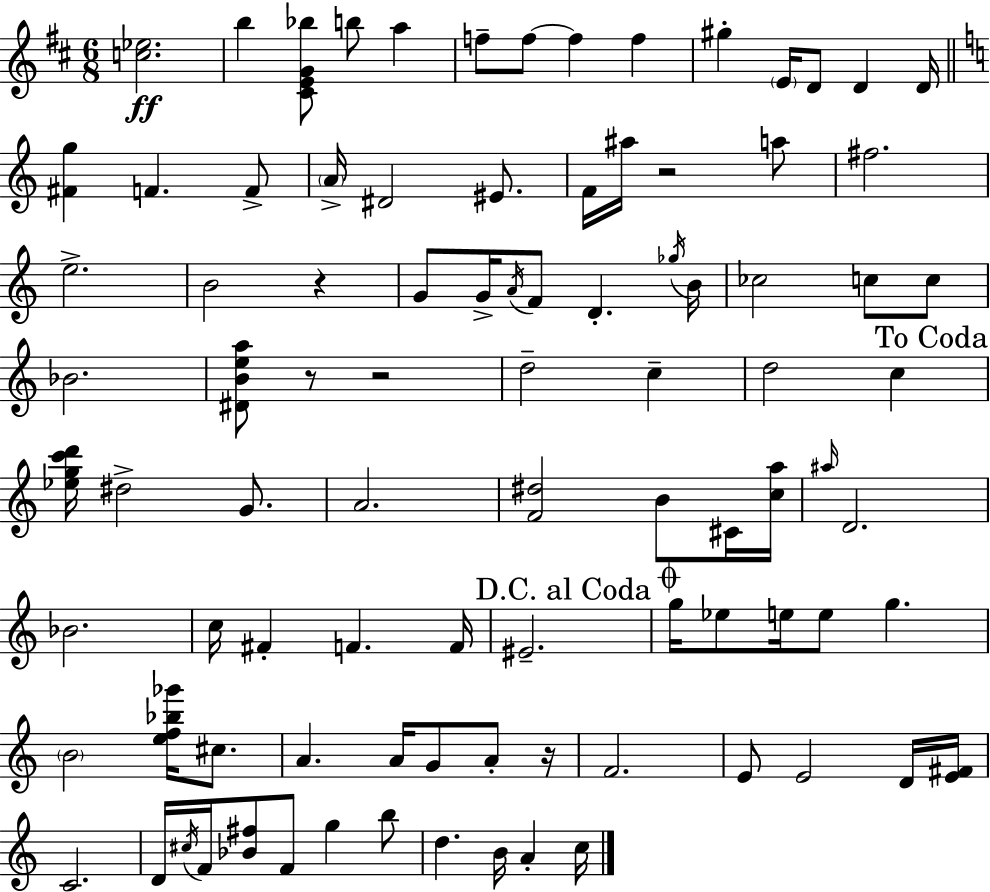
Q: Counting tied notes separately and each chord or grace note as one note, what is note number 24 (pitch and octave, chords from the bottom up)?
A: F#5